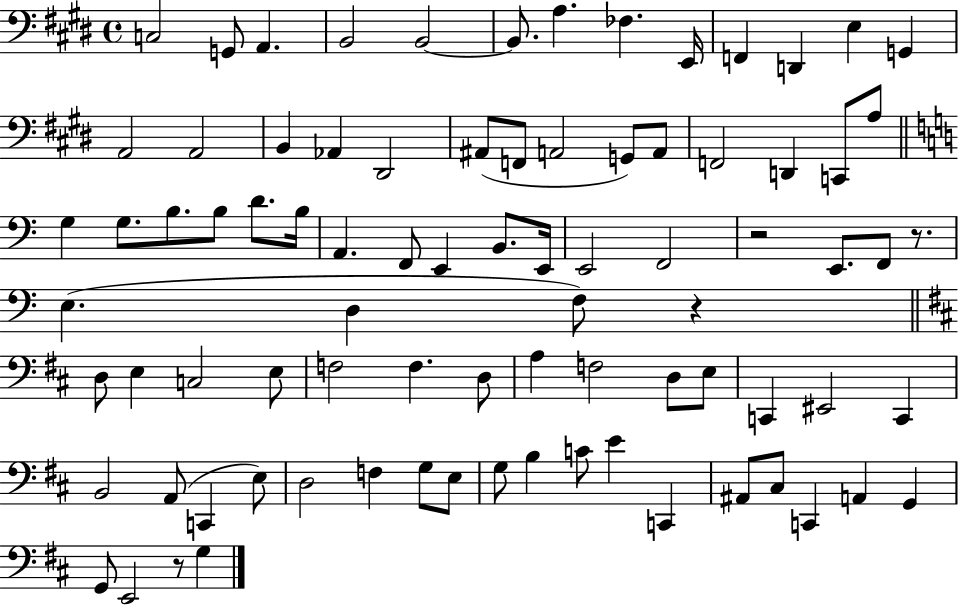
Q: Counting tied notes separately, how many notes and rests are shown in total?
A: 84